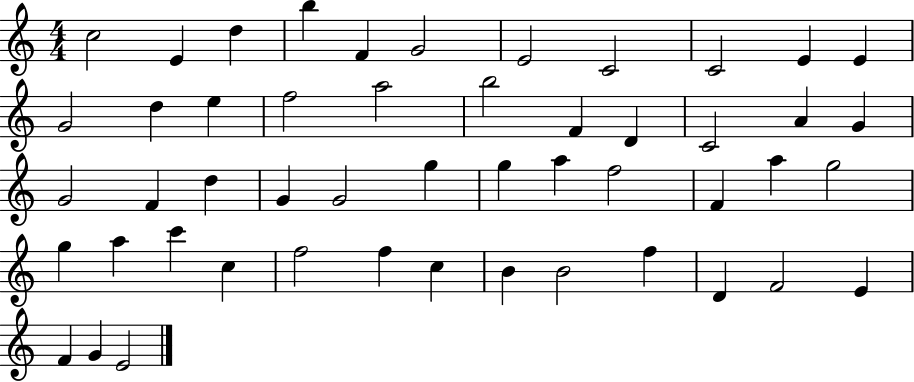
X:1
T:
M:4/4
L:1/8
K:C
c4 E2 d2 | b2 F2 G4 | E4 C4 | C4 E2 E2 |
G4 d2 e2 | f4 a4 | b4 F2 D2 | C4 A2 G2 |
G4 F2 d2 | G2 G4 g2 | g2 a2 f4 | F2 a2 g4 |
g2 a2 c'2 c2 | f4 f2 c2 | B2 B4 f2 | D2 F4 E2 |
F2 G2 E4 |]